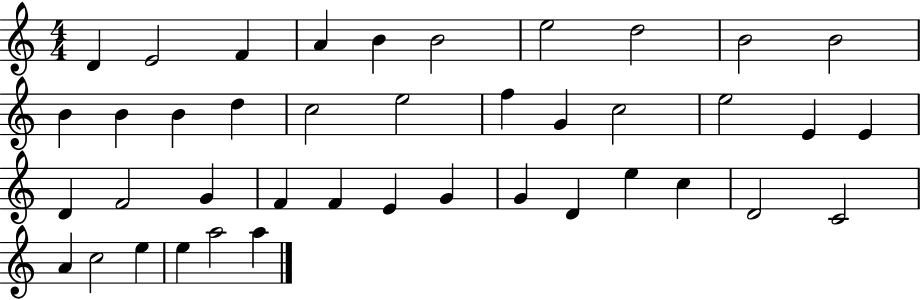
{
  \clef treble
  \numericTimeSignature
  \time 4/4
  \key c \major
  d'4 e'2 f'4 | a'4 b'4 b'2 | e''2 d''2 | b'2 b'2 | \break b'4 b'4 b'4 d''4 | c''2 e''2 | f''4 g'4 c''2 | e''2 e'4 e'4 | \break d'4 f'2 g'4 | f'4 f'4 e'4 g'4 | g'4 d'4 e''4 c''4 | d'2 c'2 | \break a'4 c''2 e''4 | e''4 a''2 a''4 | \bar "|."
}